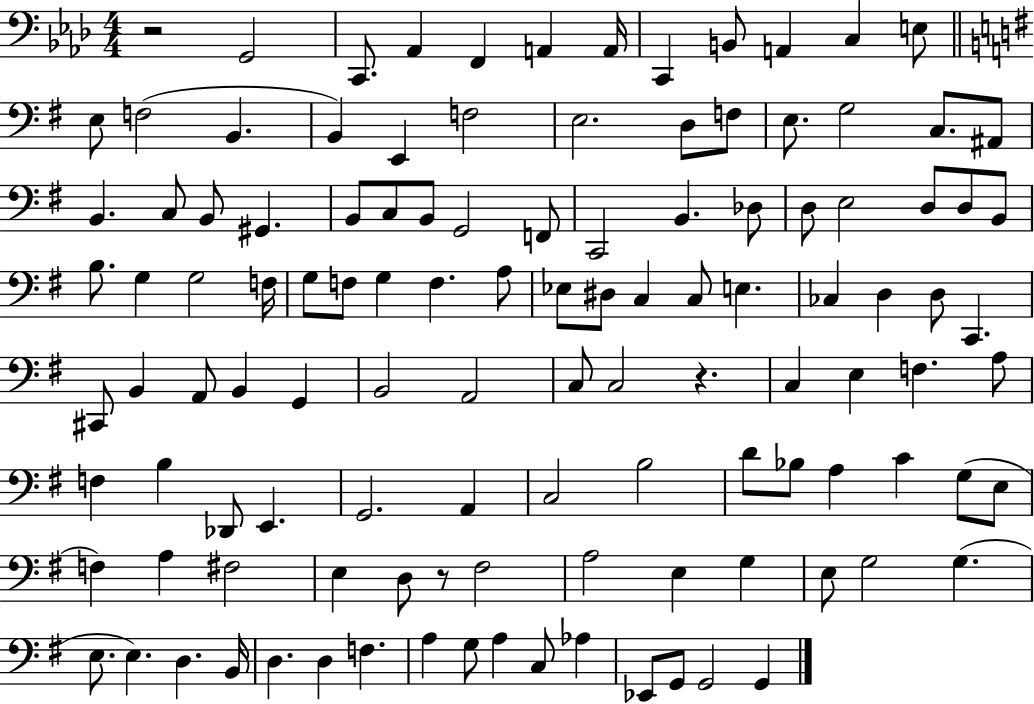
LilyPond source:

{
  \clef bass
  \numericTimeSignature
  \time 4/4
  \key aes \major
  r2 g,2 | c,8. aes,4 f,4 a,4 a,16 | c,4 b,8 a,4 c4 e8 | \bar "||" \break \key e \minor e8 f2( b,4. | b,4) e,4 f2 | e2. d8 f8 | e8. g2 c8. ais,8 | \break b,4. c8 b,8 gis,4. | b,8 c8 b,8 g,2 f,8 | c,2 b,4. des8 | d8 e2 d8 d8 b,8 | \break b8. g4 g2 f16 | g8 f8 g4 f4. a8 | ees8 dis8 c4 c8 e4. | ces4 d4 d8 c,4. | \break cis,8 b,4 a,8 b,4 g,4 | b,2 a,2 | c8 c2 r4. | c4 e4 f4. a8 | \break f4 b4 des,8 e,4. | g,2. a,4 | c2 b2 | d'8 bes8 a4 c'4 g8( e8 | \break f4) a4 fis2 | e4 d8 r8 fis2 | a2 e4 g4 | e8 g2 g4.( | \break e8. e4.) d4. b,16 | d4. d4 f4. | a4 g8 a4 c8 aes4 | ees,8 g,8 g,2 g,4 | \break \bar "|."
}